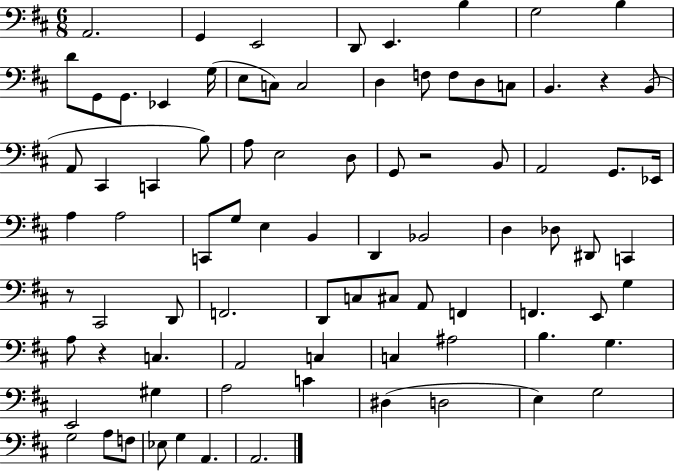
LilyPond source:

{
  \clef bass
  \numericTimeSignature
  \time 6/8
  \key d \major
  a,2. | g,4 e,2 | d,8 e,4. b4 | g2 b4 | \break d'8 g,8 g,8. ees,4 g16( | e8 c8) c2 | d4 f8 f8 d8 c8 | b,4. r4 b,8( | \break a,8 cis,4 c,4 b8) | a8 e2 d8 | g,8 r2 b,8 | a,2 g,8. ees,16 | \break a4 a2 | c,8 g8 e4 b,4 | d,4 bes,2 | d4 des8 dis,8 c,4 | \break r8 cis,2 d,8 | f,2. | d,8 c8 cis8 a,8 f,4 | f,4. e,8 g4 | \break a8 r4 c4. | a,2 c4 | c4 ais2 | b4. g4. | \break e,2 gis4 | a2 c'4 | dis4( d2 | e4) g2 | \break g2 a8 f8 | ees8 g4 a,4. | a,2. | \bar "|."
}